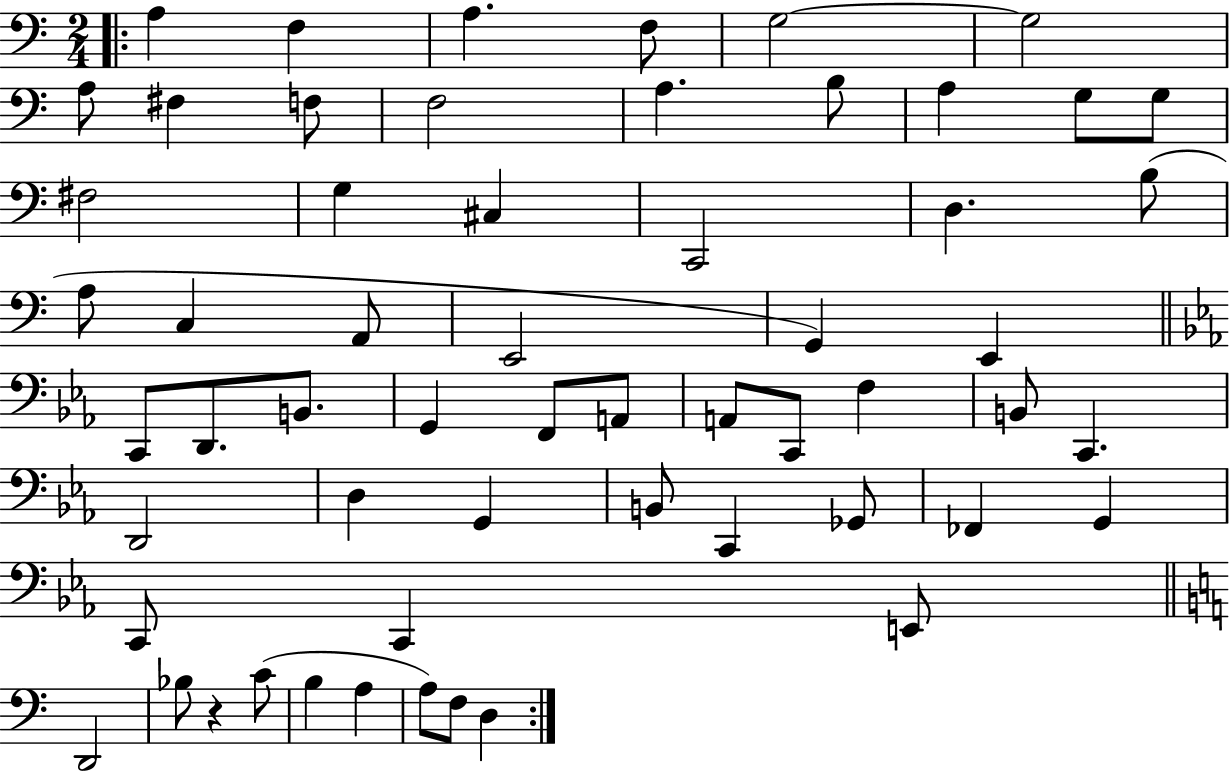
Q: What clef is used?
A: bass